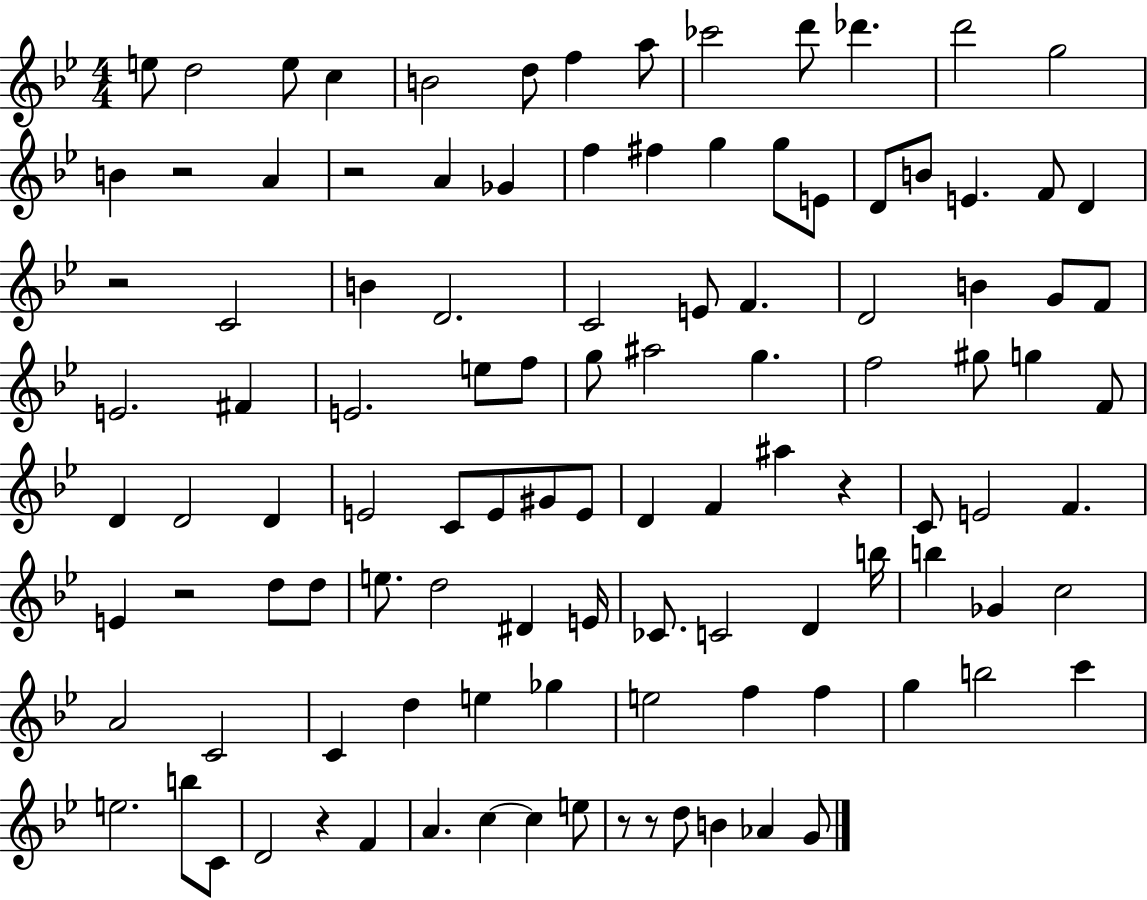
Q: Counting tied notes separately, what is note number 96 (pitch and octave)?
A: C5